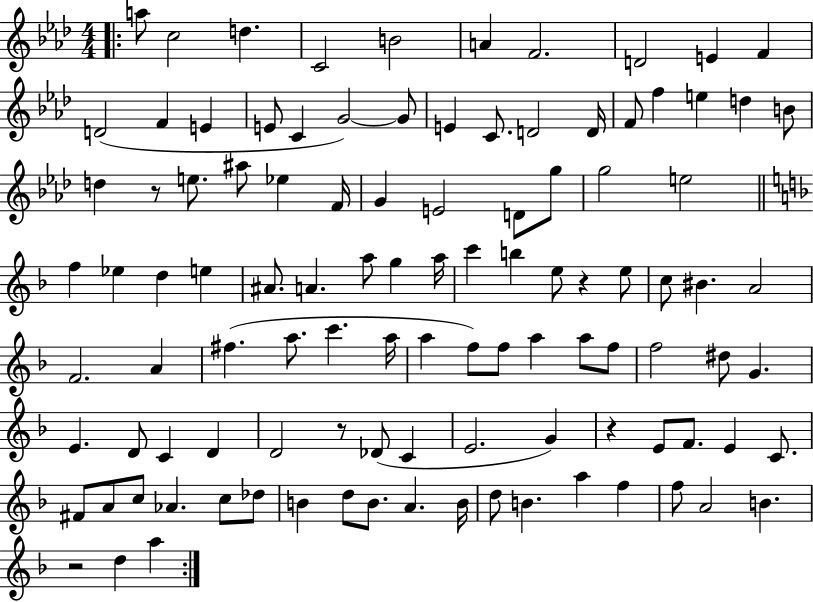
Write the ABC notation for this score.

X:1
T:
M:4/4
L:1/8
K:Ab
|: =a c4 =d3 | C4 =B4 | =A2 F6 | =D4 =E2 F2 |
(=D4 F2 =E2 | =E C2 G4-) G | =E2 C3/2 =D4 =D/2 | F f2 =e2 =d2 =B |
=d2 z =e3/2 ^a _e2 F/2 | G2 =E4 =D g | g4 =e4 ||
K:F
f2 _e2 d2 =e2 | ^A3/2 =A3 =a g2 =a/2 | c'2 =b2 e z2 e | c ^B3 A4 |
F6 A2 | (^f3 a3/2 c'3 a/2 | a2 f) f a2 a f | f4 ^d G3 |
E3 D C2 D2 | D4 z (_D C2 | E6 G2) | z2 E F3/2 E2 C3/2 |
^F A c _A3 c _d | =B2 d =B3/2 A3 =B/2 | d =B3 a2 f2 | f A4 =B3 |
z4 d2 a2 :|